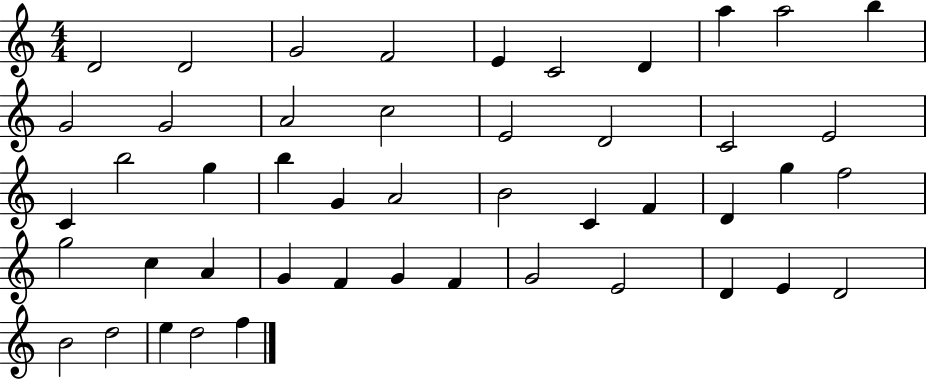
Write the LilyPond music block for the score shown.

{
  \clef treble
  \numericTimeSignature
  \time 4/4
  \key c \major
  d'2 d'2 | g'2 f'2 | e'4 c'2 d'4 | a''4 a''2 b''4 | \break g'2 g'2 | a'2 c''2 | e'2 d'2 | c'2 e'2 | \break c'4 b''2 g''4 | b''4 g'4 a'2 | b'2 c'4 f'4 | d'4 g''4 f''2 | \break g''2 c''4 a'4 | g'4 f'4 g'4 f'4 | g'2 e'2 | d'4 e'4 d'2 | \break b'2 d''2 | e''4 d''2 f''4 | \bar "|."
}